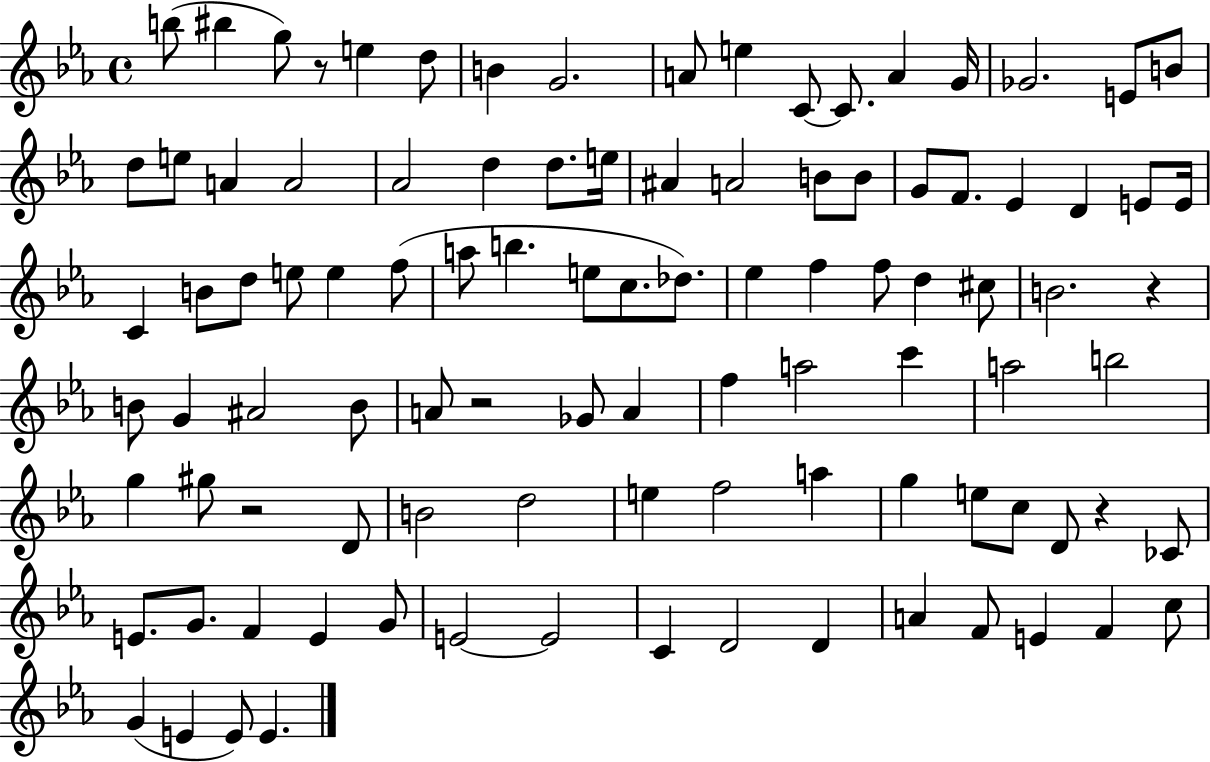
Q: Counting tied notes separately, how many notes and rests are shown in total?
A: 100